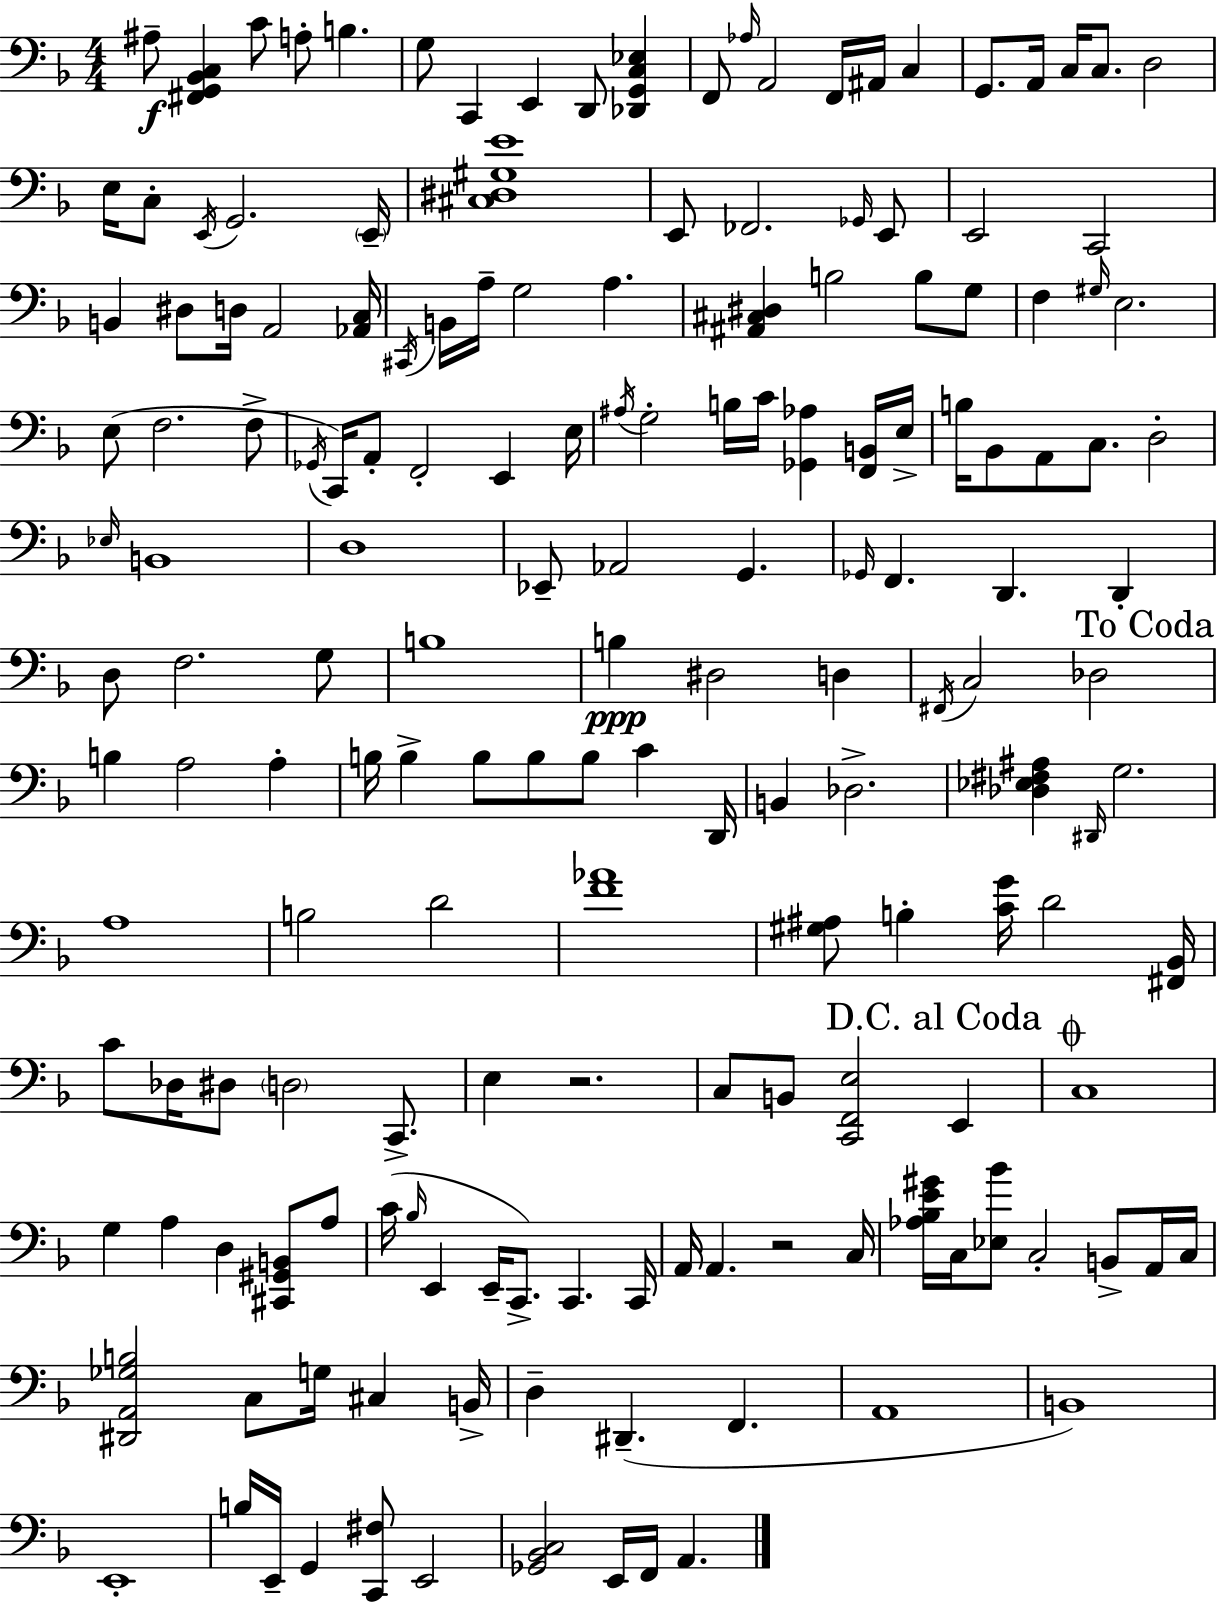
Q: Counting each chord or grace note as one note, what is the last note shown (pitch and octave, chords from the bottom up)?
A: A2